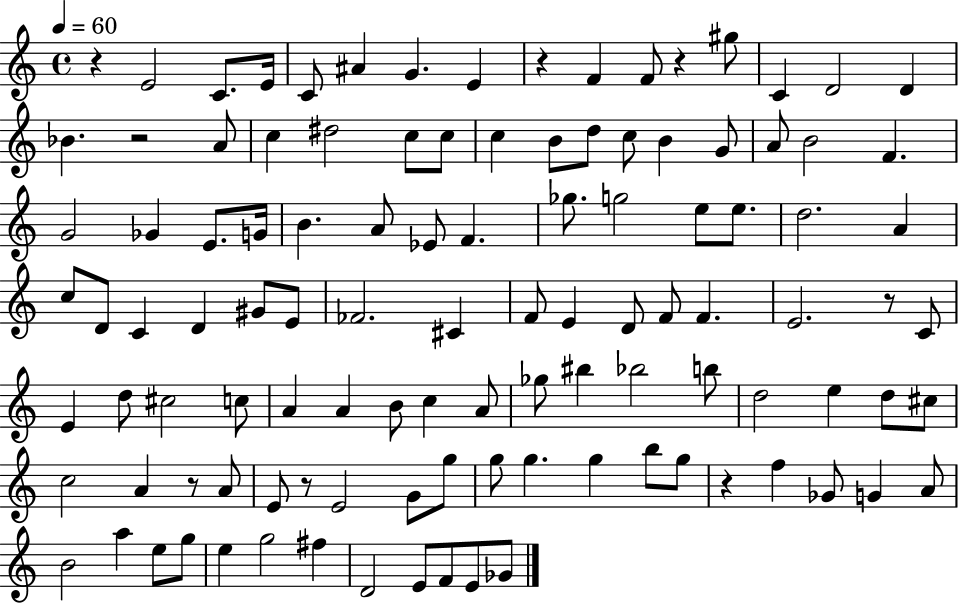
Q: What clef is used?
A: treble